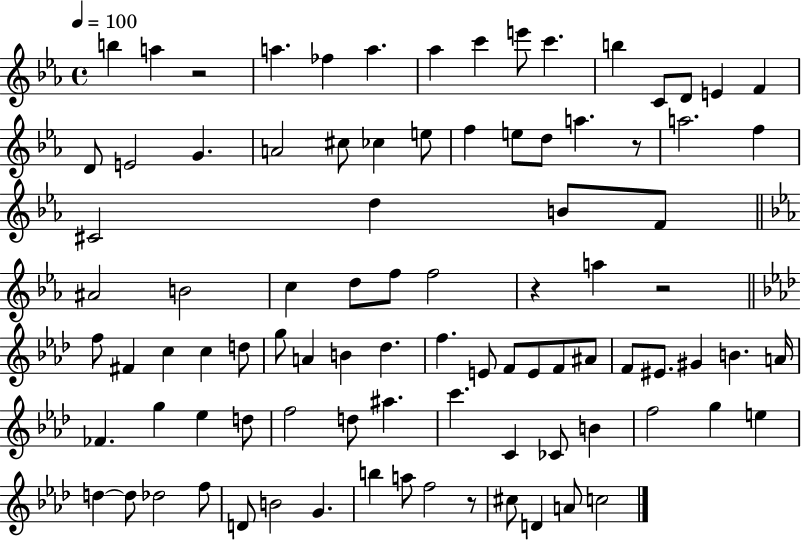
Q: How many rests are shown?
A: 5